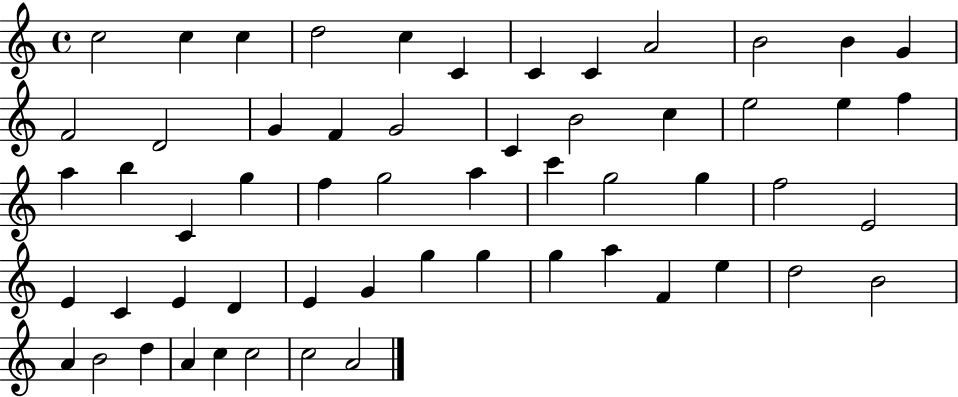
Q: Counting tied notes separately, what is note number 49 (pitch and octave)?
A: B4